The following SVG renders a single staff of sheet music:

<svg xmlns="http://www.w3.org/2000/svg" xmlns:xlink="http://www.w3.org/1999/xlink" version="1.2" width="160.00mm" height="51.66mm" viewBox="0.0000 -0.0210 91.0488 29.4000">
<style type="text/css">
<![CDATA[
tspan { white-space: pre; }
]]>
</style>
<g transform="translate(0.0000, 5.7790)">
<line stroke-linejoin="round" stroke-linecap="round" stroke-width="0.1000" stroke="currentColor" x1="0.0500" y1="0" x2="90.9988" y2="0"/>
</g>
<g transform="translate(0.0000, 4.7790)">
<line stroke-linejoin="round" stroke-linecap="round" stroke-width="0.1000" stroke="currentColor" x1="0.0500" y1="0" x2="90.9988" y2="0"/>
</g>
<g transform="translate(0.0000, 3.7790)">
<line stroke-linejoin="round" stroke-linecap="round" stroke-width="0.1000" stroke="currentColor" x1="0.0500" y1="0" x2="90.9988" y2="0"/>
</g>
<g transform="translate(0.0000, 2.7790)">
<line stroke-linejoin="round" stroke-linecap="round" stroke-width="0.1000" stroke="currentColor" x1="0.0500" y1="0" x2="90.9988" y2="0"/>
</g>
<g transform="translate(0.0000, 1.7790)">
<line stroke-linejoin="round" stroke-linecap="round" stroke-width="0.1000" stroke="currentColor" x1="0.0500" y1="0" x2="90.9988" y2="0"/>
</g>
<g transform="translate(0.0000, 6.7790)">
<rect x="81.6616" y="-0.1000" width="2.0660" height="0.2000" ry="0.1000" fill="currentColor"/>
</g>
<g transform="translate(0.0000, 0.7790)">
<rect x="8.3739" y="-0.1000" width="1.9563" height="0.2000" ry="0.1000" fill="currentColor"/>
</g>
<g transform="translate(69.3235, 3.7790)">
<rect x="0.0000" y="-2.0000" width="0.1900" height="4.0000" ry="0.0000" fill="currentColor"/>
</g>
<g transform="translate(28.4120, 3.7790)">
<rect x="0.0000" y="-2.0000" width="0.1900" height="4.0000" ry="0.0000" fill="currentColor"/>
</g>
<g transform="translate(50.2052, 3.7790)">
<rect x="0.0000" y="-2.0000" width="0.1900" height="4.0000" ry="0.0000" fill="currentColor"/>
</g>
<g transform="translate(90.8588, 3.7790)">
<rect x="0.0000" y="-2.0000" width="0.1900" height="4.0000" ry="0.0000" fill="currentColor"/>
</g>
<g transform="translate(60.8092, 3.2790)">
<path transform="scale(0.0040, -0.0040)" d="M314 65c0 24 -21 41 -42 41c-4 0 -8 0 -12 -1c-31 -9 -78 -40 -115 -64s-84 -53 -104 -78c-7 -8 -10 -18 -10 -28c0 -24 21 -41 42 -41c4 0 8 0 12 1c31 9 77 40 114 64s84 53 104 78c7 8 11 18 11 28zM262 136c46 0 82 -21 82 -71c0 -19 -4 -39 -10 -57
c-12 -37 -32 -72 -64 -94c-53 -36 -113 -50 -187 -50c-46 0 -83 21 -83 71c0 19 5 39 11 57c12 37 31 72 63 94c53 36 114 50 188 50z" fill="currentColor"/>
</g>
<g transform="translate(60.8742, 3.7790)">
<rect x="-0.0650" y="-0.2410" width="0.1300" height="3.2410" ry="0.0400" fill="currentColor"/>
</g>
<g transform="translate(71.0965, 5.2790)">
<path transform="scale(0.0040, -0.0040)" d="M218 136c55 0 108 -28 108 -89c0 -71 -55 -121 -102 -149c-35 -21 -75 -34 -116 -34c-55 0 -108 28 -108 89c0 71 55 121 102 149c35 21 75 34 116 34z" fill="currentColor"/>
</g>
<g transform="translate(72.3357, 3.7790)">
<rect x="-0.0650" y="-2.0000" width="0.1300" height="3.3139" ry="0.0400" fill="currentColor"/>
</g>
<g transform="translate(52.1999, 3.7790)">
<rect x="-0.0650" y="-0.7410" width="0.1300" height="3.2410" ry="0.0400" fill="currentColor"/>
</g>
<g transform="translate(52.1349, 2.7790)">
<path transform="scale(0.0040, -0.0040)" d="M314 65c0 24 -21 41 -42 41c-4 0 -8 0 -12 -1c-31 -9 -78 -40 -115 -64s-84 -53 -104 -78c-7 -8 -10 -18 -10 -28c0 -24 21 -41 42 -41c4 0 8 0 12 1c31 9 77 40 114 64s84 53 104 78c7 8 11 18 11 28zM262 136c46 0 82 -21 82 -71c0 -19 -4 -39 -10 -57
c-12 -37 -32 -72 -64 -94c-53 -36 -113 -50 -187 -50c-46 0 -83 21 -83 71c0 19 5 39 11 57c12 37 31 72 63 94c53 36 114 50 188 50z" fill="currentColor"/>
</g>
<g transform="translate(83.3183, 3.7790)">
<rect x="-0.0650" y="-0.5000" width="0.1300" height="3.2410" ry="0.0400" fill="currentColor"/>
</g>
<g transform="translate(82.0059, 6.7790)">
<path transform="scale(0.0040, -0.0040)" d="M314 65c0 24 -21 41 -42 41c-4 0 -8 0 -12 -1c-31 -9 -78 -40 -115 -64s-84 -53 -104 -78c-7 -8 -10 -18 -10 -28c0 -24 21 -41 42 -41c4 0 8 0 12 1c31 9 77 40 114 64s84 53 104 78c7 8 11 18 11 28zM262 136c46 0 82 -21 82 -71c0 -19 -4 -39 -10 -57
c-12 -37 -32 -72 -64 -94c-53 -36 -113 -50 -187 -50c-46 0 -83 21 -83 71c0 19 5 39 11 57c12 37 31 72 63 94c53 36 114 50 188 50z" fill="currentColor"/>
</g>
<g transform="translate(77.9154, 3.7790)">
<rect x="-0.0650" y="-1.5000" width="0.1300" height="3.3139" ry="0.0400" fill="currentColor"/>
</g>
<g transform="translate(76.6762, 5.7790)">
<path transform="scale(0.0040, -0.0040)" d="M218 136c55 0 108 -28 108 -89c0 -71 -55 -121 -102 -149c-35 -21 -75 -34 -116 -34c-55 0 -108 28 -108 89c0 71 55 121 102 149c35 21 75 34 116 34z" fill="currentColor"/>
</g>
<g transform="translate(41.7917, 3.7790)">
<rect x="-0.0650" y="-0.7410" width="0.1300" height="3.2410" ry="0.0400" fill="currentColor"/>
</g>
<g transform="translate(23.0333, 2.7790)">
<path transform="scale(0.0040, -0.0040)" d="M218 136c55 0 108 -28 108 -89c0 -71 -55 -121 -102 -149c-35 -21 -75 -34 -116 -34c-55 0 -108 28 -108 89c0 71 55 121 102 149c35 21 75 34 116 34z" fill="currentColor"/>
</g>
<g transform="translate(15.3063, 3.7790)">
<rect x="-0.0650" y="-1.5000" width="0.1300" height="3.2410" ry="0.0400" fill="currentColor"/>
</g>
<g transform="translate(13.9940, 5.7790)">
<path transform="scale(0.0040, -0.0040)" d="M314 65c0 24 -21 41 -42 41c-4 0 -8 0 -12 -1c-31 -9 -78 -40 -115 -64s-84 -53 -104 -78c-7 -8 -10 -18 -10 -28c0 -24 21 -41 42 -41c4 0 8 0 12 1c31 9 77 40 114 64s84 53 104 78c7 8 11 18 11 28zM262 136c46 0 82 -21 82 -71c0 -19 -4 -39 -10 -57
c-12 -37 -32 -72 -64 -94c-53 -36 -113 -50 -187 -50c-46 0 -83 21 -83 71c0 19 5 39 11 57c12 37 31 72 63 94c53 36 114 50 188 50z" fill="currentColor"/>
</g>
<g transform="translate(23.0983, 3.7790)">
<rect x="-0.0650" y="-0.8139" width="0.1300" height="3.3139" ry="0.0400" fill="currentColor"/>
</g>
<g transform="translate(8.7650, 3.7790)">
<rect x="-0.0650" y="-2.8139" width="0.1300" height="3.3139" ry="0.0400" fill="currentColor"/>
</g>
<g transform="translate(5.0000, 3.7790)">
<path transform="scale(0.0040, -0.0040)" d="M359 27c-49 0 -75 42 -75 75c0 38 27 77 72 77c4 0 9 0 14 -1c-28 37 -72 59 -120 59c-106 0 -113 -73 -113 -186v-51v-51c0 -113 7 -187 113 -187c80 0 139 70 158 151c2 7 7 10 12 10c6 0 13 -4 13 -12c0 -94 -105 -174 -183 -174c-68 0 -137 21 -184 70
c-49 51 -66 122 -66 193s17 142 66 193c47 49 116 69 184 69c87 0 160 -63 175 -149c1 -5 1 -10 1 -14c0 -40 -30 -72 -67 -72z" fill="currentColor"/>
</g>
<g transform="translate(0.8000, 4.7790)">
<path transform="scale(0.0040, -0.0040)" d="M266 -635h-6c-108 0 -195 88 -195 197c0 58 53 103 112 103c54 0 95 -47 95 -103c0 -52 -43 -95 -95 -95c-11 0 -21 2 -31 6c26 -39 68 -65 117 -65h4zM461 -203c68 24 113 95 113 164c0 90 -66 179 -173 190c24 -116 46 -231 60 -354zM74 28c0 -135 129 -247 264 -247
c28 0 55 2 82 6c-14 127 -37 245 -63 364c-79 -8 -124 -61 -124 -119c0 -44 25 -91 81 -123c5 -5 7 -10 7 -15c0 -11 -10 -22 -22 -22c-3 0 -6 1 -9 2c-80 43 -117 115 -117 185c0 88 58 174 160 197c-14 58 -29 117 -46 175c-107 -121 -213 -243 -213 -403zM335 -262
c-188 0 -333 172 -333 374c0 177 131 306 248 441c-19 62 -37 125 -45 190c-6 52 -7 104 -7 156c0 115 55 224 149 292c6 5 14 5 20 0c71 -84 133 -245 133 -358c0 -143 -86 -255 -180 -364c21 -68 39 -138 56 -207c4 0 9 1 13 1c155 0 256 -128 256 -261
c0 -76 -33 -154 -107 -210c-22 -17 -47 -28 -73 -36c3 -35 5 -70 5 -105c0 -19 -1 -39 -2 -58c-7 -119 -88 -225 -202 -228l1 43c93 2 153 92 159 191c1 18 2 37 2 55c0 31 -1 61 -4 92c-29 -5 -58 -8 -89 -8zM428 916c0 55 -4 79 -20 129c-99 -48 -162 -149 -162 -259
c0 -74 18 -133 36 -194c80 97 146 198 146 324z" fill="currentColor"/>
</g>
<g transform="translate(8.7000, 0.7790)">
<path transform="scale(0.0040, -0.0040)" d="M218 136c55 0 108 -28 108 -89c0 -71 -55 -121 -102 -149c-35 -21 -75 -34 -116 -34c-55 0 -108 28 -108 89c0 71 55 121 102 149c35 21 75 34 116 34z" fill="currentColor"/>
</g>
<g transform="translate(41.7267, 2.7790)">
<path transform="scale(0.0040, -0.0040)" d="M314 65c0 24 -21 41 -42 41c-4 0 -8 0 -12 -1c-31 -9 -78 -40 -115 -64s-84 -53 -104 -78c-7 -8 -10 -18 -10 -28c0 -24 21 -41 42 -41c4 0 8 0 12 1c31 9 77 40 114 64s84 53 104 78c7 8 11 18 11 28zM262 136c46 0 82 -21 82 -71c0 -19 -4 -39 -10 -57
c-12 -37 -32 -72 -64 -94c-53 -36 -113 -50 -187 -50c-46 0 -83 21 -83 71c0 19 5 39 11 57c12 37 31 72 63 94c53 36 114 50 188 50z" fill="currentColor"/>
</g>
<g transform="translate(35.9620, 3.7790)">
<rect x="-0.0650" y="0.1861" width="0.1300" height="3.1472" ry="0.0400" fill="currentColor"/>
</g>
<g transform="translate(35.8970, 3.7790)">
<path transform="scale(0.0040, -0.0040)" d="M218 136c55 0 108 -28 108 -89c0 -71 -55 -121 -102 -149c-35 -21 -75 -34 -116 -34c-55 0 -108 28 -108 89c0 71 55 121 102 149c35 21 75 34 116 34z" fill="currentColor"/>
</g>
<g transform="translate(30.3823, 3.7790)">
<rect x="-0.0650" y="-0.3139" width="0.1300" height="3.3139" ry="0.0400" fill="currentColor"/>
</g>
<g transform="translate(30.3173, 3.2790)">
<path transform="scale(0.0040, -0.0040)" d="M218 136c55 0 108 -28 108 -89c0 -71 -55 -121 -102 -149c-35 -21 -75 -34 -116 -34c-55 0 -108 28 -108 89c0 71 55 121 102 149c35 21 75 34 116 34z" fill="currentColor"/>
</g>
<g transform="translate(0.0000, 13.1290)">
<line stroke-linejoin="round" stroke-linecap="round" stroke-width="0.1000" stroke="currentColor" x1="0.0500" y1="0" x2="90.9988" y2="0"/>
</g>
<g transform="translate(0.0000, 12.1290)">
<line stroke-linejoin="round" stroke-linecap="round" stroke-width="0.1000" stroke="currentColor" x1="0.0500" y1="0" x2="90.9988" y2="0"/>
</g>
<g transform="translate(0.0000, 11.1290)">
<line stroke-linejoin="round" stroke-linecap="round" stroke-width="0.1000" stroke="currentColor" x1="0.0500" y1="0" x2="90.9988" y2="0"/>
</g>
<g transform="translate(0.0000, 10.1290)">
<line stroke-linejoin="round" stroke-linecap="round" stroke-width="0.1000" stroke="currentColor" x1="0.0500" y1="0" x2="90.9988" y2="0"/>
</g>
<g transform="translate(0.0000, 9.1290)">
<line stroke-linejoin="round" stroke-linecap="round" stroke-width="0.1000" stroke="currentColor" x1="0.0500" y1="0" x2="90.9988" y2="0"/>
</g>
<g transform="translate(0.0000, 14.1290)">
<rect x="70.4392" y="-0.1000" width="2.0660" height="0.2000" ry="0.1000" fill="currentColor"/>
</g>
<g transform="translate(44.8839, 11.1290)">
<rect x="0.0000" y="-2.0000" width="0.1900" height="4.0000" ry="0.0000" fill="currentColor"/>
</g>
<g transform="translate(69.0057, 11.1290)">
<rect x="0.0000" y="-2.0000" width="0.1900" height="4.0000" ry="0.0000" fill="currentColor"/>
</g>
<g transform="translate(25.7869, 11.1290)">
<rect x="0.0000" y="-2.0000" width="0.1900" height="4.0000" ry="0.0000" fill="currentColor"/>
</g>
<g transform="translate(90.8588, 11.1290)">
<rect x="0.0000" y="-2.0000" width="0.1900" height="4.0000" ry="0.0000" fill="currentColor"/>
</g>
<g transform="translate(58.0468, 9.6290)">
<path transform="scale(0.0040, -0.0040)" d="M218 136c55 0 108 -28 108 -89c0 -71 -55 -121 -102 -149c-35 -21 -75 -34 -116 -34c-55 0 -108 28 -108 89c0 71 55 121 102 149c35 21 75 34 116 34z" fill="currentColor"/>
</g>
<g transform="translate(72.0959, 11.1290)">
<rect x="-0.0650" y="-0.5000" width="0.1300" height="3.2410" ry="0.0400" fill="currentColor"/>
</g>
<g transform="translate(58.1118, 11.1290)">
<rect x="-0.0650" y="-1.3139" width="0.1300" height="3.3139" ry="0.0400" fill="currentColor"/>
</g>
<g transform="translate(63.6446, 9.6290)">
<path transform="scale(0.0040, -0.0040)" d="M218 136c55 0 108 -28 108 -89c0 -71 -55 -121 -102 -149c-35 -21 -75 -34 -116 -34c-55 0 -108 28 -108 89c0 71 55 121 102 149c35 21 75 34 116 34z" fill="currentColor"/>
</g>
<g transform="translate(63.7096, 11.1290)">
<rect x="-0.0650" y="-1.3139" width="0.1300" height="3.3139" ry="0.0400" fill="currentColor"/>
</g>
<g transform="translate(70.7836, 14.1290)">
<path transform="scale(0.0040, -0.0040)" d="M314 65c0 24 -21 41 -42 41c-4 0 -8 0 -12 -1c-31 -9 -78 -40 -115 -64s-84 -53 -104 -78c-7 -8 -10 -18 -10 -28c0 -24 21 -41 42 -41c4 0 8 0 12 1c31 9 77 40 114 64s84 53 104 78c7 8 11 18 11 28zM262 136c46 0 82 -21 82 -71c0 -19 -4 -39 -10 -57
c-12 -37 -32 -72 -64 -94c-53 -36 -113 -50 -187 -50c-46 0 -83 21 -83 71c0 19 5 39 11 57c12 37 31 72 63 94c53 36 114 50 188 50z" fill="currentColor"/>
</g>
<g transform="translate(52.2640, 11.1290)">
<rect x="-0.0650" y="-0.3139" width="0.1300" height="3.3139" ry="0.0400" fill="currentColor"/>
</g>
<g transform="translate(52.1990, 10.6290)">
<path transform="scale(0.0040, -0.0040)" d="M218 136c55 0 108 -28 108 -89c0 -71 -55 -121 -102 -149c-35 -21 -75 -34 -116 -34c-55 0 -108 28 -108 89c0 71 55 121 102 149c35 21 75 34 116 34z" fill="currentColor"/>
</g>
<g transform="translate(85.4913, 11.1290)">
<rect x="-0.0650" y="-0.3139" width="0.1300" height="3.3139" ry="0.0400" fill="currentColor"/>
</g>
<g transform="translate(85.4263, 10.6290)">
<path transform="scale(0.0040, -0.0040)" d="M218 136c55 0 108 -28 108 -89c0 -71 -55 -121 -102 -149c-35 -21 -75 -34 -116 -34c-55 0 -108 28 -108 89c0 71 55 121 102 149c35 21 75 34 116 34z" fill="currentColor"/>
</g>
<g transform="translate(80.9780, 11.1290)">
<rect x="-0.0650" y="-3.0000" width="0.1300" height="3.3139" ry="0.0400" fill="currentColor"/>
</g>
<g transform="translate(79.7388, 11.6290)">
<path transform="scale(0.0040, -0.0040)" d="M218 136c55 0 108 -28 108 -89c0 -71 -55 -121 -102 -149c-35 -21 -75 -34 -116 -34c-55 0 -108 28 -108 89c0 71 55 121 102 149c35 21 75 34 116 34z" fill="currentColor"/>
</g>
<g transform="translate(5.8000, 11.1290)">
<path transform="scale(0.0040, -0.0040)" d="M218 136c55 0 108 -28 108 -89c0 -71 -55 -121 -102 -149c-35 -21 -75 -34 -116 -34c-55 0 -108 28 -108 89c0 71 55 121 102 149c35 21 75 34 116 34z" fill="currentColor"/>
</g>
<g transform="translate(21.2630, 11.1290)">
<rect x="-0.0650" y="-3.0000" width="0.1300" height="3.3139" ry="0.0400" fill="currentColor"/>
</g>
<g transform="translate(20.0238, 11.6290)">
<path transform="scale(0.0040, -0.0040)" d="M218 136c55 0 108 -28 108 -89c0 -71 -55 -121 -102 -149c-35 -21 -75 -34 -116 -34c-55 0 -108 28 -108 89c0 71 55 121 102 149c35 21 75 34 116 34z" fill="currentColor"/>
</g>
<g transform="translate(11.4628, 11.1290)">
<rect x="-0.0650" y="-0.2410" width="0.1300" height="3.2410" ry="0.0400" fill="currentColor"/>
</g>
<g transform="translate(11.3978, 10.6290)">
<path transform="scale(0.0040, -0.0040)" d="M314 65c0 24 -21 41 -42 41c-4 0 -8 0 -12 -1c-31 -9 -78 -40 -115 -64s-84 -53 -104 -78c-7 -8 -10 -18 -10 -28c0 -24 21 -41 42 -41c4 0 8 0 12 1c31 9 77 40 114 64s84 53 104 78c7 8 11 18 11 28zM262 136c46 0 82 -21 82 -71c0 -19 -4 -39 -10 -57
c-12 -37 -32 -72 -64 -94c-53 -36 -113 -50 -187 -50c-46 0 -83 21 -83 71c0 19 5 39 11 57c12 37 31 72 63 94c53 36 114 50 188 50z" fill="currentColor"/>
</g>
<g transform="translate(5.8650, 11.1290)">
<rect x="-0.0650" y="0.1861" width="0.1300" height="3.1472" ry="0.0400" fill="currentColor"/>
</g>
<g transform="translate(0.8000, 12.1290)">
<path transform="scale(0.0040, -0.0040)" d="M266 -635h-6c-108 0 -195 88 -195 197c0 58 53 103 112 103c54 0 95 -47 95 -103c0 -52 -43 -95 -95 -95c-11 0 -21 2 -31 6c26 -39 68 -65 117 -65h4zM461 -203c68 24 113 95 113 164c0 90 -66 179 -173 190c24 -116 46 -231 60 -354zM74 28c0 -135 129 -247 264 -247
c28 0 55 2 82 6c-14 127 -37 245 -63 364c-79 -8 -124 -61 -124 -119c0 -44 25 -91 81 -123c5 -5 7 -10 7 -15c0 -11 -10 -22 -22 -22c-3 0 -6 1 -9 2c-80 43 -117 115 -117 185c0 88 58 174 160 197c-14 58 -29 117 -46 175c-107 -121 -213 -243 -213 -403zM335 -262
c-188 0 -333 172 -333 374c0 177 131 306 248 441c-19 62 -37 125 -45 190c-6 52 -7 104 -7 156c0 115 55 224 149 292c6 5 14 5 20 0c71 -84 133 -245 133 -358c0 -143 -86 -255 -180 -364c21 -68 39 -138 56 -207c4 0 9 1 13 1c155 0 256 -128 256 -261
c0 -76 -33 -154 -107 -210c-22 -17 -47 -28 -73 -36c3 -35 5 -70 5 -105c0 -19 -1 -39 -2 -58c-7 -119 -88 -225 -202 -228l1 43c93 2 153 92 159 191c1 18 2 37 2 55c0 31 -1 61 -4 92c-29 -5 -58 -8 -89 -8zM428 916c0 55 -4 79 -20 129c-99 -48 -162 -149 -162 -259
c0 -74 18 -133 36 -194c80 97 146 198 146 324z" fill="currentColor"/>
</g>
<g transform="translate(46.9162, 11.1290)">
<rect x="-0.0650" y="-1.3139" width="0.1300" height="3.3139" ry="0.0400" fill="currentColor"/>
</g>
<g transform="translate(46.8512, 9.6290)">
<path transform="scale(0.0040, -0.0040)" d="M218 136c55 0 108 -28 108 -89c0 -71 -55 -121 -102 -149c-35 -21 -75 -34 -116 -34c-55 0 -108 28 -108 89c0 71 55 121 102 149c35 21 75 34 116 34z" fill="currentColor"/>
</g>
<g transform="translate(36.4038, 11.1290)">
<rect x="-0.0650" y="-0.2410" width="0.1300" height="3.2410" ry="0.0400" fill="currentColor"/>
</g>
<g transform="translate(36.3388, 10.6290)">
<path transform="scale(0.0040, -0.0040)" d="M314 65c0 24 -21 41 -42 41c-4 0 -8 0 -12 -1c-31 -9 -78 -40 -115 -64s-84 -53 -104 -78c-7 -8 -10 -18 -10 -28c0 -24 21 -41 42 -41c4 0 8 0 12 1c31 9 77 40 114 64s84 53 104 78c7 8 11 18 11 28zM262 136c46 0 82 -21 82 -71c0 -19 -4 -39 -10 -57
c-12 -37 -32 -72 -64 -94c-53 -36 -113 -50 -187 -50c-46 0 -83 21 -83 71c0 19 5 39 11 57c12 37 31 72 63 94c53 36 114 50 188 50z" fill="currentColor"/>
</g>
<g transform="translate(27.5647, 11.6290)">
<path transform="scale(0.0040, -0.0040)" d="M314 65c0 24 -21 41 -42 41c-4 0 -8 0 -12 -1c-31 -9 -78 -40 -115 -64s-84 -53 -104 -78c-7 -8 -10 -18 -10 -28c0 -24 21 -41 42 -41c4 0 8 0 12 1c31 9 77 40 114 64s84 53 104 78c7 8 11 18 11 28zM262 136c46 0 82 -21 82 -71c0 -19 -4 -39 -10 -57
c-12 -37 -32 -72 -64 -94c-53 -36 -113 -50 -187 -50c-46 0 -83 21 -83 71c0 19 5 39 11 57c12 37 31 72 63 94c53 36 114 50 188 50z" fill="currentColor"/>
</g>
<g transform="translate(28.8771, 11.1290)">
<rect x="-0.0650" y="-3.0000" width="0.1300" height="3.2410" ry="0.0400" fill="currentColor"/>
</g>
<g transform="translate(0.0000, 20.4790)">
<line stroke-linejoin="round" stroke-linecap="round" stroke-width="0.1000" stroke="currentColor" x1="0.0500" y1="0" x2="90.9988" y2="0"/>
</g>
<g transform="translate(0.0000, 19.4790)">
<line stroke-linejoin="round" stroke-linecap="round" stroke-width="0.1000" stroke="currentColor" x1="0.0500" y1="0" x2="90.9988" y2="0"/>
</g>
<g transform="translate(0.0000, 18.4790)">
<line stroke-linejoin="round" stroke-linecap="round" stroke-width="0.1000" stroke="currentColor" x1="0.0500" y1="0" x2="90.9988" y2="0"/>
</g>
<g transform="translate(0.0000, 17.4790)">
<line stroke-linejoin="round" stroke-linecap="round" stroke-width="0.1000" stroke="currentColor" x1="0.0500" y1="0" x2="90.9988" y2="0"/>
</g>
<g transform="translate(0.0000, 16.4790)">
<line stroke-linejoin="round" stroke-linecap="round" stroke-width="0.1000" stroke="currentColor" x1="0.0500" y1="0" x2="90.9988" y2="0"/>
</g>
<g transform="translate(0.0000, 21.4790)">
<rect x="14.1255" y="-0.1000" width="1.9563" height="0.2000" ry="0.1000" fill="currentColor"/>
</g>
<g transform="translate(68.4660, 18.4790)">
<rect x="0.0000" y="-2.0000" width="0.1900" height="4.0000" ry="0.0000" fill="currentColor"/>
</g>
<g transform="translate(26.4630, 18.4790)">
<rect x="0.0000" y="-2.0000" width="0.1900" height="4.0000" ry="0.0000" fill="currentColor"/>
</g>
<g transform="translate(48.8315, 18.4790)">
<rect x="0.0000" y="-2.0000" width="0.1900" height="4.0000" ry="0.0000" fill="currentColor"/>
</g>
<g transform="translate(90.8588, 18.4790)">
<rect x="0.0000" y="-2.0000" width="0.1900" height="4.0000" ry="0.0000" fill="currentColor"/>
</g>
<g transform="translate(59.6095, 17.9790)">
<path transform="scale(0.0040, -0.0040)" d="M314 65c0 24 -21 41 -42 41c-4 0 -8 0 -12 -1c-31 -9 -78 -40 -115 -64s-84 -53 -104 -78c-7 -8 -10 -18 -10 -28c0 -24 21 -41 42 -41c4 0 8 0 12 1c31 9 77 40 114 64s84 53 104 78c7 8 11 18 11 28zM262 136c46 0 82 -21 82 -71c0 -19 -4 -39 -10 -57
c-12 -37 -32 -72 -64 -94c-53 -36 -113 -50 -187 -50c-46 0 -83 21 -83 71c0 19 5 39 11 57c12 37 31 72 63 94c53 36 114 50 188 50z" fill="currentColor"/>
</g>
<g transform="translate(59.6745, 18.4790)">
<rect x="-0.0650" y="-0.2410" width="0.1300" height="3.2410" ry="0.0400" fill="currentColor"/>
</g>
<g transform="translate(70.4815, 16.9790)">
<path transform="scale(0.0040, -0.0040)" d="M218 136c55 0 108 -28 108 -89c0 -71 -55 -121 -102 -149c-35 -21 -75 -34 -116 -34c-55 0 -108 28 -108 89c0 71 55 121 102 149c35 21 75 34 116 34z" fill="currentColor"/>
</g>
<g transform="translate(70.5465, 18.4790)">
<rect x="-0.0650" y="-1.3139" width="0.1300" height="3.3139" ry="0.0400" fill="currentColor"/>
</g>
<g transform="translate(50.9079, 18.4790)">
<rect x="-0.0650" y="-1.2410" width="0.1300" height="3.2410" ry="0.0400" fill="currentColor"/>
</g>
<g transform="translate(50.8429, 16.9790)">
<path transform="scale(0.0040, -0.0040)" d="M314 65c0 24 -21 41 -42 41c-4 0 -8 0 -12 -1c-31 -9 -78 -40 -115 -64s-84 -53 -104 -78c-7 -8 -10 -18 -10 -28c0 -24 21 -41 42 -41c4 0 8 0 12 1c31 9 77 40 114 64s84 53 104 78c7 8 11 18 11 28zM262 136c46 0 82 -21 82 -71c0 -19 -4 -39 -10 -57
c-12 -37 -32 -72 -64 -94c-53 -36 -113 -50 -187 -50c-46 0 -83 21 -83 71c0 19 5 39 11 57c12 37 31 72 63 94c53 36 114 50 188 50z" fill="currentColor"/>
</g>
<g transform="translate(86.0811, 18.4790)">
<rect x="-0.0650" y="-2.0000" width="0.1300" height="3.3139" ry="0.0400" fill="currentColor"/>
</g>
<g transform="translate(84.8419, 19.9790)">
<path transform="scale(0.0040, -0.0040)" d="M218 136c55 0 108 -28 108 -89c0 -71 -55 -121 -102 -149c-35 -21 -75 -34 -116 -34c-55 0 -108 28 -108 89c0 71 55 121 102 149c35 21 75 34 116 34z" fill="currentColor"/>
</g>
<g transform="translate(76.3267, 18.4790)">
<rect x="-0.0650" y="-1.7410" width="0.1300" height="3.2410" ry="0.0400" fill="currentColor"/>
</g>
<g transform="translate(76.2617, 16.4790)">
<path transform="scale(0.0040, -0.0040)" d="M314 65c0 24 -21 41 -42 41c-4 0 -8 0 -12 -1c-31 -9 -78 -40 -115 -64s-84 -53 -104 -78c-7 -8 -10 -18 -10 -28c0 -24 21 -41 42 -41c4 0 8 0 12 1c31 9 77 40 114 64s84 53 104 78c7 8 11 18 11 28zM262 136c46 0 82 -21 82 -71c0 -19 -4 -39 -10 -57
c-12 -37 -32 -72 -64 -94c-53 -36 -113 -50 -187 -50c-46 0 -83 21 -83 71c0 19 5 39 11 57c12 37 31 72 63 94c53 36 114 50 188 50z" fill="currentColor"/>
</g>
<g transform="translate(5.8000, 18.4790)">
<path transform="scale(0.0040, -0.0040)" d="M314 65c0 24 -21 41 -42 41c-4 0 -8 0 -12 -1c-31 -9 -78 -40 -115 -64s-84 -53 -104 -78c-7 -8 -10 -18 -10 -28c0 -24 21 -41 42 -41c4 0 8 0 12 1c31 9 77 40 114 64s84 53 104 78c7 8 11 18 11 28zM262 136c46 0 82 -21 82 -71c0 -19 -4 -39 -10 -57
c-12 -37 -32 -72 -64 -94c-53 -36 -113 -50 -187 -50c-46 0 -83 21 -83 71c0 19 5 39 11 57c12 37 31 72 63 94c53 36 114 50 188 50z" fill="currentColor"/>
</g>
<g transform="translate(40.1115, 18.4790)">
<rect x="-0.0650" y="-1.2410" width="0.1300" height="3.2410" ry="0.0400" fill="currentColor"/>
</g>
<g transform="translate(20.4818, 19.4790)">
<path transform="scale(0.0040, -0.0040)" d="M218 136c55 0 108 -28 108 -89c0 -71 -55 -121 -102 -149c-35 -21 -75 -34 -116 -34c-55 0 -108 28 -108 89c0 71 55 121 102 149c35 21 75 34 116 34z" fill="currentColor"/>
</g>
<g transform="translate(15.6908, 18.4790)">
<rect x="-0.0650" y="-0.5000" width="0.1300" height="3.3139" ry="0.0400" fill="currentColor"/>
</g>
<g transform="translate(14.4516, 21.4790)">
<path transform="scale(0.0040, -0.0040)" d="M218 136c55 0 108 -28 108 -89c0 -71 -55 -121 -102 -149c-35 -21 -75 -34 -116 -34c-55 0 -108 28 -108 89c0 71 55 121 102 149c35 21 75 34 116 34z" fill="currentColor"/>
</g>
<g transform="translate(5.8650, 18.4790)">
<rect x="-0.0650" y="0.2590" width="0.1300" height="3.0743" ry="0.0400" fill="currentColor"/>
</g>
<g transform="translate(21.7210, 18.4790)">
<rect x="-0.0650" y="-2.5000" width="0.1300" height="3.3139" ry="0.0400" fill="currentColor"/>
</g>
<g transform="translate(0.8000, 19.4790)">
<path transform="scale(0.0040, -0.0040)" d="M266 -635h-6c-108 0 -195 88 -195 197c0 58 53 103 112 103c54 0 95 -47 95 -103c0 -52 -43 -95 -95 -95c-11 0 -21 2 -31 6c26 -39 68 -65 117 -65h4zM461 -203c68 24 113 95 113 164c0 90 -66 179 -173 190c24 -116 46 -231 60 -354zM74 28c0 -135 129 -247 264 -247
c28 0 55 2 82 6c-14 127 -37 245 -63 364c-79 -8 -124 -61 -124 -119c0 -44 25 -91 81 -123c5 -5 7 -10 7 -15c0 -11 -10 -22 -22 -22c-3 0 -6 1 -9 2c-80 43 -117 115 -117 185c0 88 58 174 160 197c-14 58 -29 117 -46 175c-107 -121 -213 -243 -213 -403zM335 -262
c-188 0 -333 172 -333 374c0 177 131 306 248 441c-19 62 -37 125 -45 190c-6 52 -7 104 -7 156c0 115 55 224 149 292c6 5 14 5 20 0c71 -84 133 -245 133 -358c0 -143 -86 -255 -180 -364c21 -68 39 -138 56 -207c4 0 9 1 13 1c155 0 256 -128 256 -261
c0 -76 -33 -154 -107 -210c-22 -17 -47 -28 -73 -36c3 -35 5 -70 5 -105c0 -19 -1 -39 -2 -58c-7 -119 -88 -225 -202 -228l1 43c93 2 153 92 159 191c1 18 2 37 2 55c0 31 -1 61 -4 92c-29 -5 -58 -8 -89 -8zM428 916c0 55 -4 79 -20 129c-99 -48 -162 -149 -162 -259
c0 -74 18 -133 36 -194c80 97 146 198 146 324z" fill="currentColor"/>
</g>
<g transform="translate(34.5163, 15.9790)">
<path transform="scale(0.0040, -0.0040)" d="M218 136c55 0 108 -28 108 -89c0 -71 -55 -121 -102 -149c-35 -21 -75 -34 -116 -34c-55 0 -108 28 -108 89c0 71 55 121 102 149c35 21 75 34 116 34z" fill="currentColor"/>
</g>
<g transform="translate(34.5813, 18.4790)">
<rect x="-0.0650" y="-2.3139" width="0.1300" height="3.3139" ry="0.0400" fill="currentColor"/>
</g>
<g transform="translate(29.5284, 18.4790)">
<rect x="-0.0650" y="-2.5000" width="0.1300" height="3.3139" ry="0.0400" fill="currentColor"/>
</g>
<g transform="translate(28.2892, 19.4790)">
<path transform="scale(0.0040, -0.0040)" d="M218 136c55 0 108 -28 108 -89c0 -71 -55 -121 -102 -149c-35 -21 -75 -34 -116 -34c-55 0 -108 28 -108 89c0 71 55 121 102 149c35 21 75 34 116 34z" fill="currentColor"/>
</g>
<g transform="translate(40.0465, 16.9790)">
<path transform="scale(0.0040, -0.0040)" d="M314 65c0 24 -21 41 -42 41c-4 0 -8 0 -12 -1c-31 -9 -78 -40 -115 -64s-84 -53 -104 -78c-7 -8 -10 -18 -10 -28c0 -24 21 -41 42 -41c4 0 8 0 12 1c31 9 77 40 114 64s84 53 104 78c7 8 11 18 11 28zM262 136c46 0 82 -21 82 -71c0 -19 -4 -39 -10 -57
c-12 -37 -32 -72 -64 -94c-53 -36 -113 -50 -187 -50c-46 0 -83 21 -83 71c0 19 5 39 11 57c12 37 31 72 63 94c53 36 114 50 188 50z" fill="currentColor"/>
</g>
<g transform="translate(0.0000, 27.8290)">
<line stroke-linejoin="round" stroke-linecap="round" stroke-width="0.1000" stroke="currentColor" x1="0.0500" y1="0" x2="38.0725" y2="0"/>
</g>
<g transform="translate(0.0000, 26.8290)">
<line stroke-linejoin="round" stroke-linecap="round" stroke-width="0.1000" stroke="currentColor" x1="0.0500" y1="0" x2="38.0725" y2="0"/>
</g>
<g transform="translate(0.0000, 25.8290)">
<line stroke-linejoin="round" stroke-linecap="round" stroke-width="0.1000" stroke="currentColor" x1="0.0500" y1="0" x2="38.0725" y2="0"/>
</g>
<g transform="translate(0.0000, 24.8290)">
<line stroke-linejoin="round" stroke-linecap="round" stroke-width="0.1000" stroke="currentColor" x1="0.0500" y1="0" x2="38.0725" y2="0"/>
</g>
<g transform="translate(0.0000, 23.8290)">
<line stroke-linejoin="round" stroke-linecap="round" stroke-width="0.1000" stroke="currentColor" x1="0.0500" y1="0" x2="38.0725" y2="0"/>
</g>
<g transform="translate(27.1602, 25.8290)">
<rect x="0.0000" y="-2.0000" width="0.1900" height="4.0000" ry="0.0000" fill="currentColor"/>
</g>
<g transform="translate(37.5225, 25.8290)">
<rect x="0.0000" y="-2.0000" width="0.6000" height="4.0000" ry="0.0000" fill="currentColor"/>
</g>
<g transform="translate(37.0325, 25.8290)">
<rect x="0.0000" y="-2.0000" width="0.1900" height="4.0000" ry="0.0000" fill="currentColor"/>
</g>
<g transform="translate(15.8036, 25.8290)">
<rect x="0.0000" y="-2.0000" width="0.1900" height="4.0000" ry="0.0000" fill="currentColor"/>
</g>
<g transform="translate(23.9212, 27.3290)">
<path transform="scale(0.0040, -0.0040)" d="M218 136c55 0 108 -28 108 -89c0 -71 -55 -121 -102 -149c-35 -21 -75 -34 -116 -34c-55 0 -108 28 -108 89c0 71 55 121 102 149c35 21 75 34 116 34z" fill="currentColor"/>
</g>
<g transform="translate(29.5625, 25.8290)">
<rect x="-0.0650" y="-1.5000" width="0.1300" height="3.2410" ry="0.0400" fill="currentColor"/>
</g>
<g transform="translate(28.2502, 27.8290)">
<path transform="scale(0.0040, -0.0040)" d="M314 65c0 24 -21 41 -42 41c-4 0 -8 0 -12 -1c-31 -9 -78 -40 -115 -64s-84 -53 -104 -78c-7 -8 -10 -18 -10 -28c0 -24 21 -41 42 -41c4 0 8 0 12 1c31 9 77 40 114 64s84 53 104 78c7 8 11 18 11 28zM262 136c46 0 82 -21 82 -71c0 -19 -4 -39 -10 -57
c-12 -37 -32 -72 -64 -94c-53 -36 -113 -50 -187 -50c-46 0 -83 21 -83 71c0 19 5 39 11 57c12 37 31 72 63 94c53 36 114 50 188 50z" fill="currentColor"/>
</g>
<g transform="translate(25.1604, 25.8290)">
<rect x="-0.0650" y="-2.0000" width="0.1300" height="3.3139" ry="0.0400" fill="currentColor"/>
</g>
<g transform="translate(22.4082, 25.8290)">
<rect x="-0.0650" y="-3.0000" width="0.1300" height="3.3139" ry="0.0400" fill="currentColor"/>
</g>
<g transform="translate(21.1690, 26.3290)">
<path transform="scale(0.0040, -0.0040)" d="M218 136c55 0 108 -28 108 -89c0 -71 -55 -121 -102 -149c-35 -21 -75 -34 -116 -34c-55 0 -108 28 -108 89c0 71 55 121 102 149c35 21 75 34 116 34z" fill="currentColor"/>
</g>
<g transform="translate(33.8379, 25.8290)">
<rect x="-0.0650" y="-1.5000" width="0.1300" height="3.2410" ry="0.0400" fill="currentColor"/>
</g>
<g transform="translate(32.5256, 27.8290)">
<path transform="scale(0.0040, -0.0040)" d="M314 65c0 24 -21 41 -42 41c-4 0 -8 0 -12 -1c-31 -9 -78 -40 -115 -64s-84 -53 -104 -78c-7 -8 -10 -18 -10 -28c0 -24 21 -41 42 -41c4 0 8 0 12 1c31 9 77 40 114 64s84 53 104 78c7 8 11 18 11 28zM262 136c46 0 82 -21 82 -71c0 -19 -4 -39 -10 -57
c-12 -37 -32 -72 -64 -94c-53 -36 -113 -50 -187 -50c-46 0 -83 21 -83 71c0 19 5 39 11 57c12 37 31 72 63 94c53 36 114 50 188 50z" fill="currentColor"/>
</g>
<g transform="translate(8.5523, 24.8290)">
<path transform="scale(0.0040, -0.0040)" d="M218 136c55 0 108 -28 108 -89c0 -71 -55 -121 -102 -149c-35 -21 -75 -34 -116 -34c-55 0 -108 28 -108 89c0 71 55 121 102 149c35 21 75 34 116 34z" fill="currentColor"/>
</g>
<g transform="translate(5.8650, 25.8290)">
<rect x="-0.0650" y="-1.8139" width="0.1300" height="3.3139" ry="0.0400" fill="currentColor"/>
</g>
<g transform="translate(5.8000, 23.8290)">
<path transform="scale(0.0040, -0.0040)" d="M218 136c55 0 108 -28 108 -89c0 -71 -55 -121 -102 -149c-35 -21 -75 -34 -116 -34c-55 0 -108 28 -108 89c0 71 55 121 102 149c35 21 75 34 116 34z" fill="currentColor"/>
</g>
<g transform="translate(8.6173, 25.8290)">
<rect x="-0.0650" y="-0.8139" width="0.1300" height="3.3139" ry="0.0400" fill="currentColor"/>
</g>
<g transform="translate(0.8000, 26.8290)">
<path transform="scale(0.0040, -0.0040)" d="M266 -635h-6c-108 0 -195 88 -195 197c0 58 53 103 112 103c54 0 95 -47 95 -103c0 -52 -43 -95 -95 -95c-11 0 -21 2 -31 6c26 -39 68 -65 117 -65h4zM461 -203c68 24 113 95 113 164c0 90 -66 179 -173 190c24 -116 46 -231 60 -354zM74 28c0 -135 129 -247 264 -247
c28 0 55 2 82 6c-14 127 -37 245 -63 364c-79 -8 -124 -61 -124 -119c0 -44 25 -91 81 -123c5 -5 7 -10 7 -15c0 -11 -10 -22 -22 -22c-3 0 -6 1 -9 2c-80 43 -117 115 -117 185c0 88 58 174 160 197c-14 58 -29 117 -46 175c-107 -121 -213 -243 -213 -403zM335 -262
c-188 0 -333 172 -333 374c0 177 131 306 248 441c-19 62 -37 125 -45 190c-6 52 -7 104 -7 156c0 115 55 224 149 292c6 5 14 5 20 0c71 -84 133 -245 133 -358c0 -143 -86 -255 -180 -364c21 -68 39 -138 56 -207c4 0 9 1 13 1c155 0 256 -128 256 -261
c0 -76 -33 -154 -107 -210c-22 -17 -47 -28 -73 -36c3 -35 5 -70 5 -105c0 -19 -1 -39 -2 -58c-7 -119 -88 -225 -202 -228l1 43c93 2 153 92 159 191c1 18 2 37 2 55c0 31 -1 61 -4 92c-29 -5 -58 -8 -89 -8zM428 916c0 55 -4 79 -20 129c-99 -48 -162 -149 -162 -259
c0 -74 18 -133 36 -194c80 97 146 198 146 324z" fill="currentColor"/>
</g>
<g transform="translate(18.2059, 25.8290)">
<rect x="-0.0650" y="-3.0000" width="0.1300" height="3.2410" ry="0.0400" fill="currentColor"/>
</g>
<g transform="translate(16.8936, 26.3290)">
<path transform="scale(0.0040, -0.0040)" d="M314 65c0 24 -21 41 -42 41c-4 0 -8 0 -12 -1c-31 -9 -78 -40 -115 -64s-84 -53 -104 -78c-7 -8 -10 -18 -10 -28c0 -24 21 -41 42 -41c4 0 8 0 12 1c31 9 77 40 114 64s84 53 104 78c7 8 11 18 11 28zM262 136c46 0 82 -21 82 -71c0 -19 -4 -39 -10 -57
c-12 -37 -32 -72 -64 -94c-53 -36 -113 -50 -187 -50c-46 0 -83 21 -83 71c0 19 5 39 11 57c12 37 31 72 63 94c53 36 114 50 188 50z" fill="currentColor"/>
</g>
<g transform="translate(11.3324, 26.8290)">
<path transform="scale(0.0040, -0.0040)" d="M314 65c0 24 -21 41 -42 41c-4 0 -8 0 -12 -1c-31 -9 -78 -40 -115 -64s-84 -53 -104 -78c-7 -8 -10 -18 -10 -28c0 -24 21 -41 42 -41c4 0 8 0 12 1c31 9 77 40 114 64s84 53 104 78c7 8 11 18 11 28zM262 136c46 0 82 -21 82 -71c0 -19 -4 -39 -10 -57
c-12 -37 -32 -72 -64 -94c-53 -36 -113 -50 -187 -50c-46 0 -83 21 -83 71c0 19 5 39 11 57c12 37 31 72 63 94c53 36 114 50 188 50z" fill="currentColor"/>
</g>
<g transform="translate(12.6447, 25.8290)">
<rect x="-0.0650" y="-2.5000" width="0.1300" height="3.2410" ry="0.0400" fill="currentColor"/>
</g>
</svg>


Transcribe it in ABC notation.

X:1
T:
M:C
L:1/8
K:C
a2 E4 d2 | c2 B2 d4 | d4 c4 | F2 E2 C4 |
B2 c4 A2 | A4 c4 | e2 c2 e2 e2 | C4 A2 c2 |
B4 C2 G2 | G2 g2 e4 | e4 c4 | e2 f4 F2 |
f2 d2 G4 | A4 A2 F2 | E4 E4 |]